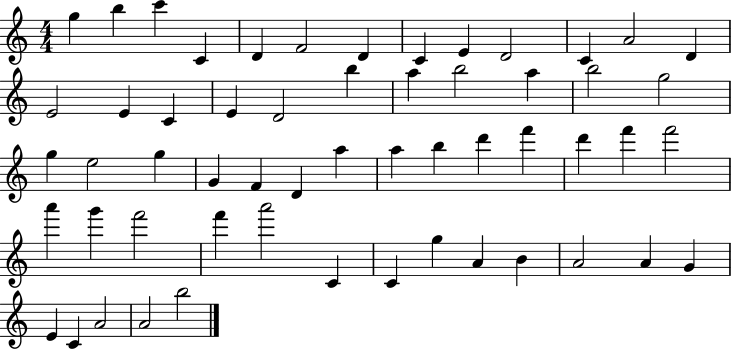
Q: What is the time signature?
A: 4/4